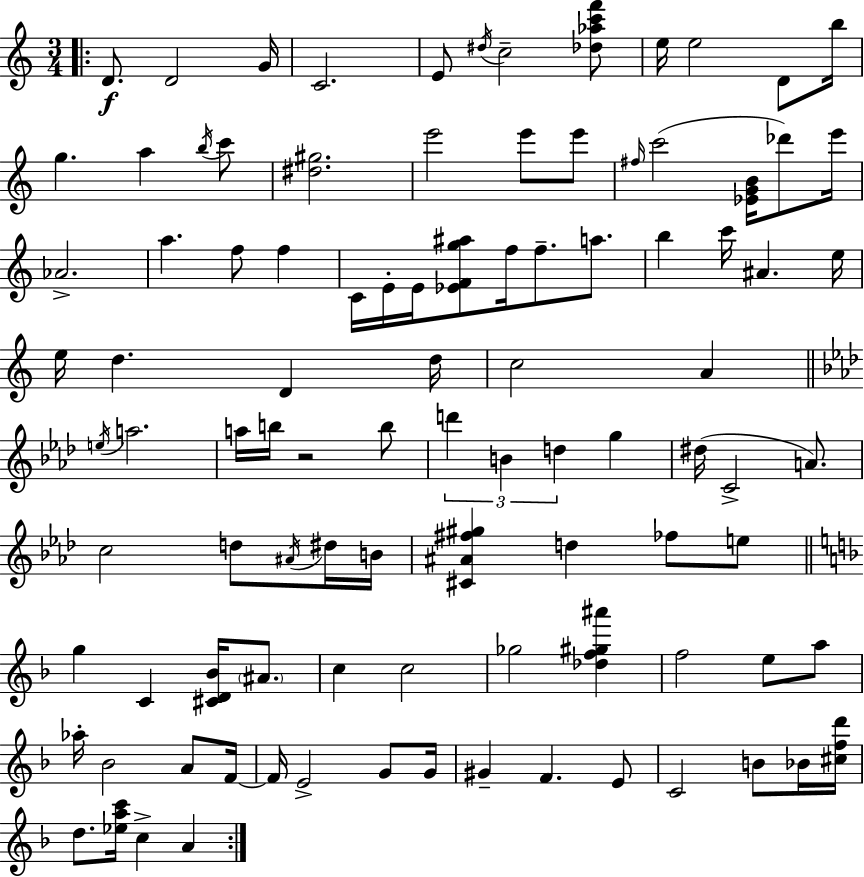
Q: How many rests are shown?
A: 1